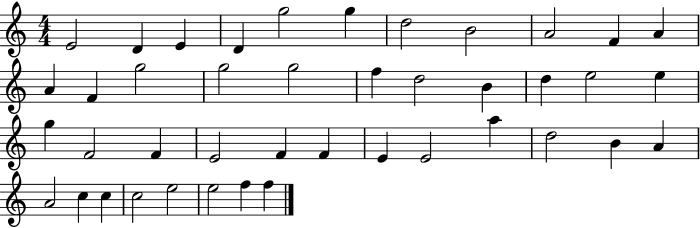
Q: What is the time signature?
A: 4/4